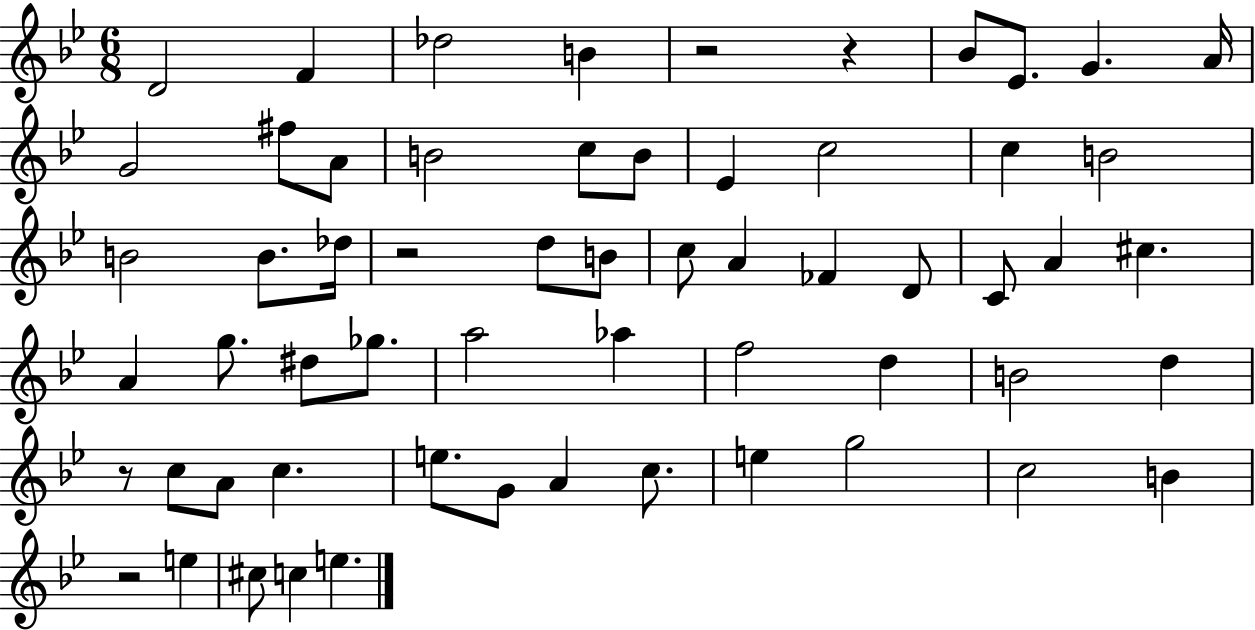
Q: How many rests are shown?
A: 5